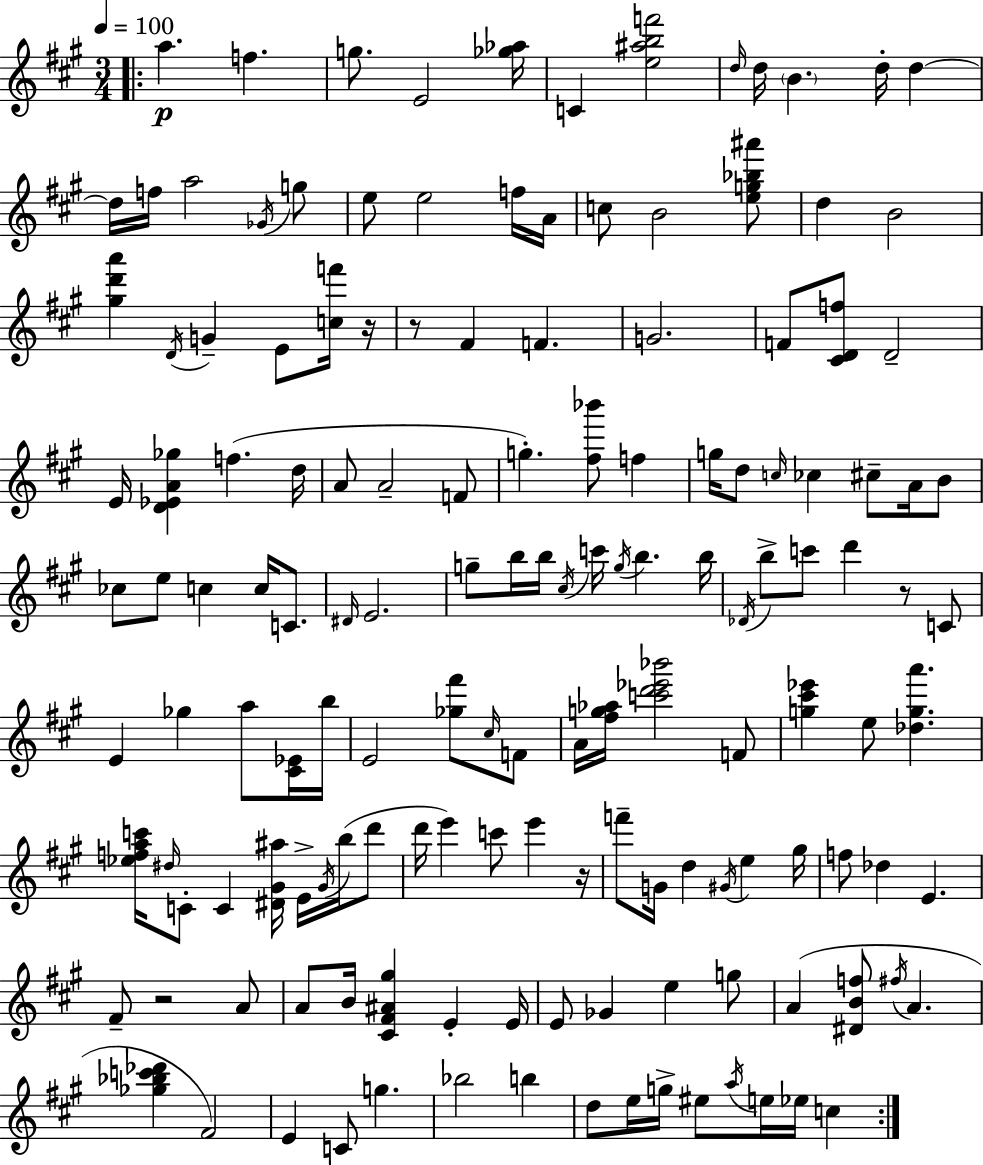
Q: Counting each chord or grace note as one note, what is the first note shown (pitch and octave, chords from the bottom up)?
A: A5